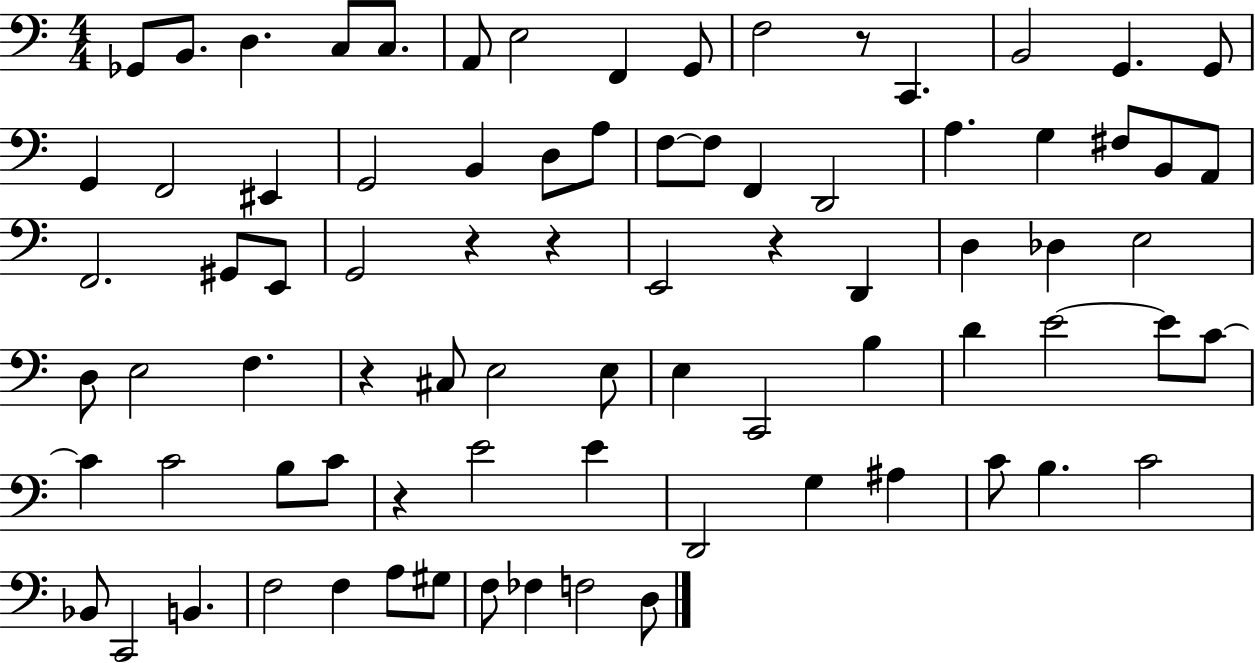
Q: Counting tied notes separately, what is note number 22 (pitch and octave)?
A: F3